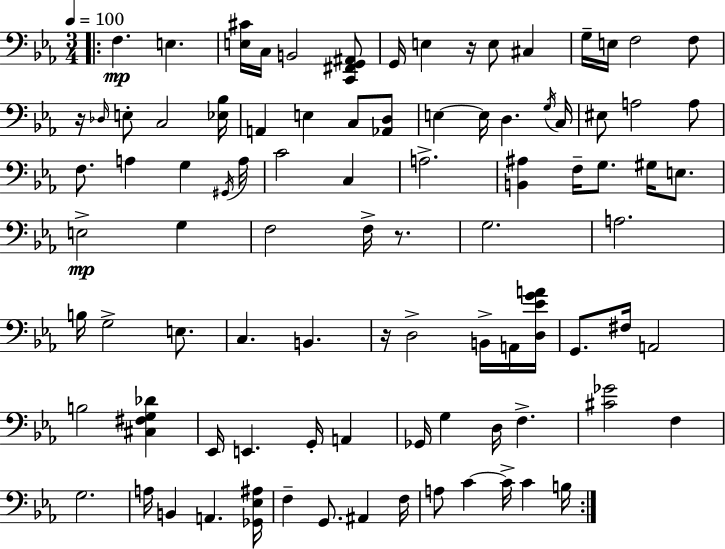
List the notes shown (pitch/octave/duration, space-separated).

F3/q. E3/q. [E3,C#4]/s C3/s B2/h [C2,F#2,G2,A#2]/e G2/s E3/q R/s E3/e C#3/q G3/s E3/s F3/h F3/e R/s {Db3/s} E3/e C3/h [Eb3,Bb3]/s A2/q E3/q C3/e [Ab2,D3]/e E3/q E3/s D3/q. {G3/s} C3/s E#3/e A3/h A3/e F3/e. A3/q G3/q {G#2/s} A3/s C4/h C3/q A3/h. [B2,A#3]/q F3/s G3/e. G#3/s E3/e. E3/h G3/q F3/h F3/s R/e. G3/h. A3/h. B3/s G3/h E3/e. C3/q. B2/q. R/s D3/h B2/s A2/s [D3,Eb4,G4,A4]/s G2/e. F#3/s A2/h B3/h [C#3,F#3,G3,Db4]/q Eb2/s E2/q. G2/s A2/q Gb2/s G3/q D3/s F3/q. [C#4,Gb4]/h F3/q G3/h. A3/s B2/q A2/q. [Gb2,Eb3,A#3]/s F3/q G2/e. A#2/q F3/s A3/e C4/q C4/s C4/q B3/s